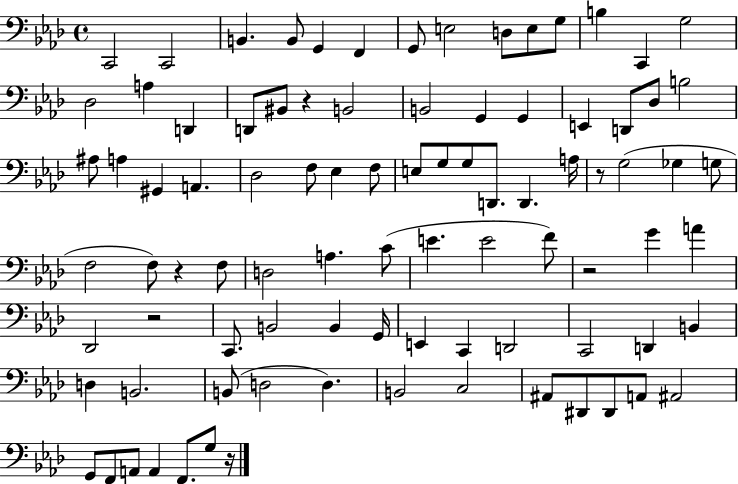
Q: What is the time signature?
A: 4/4